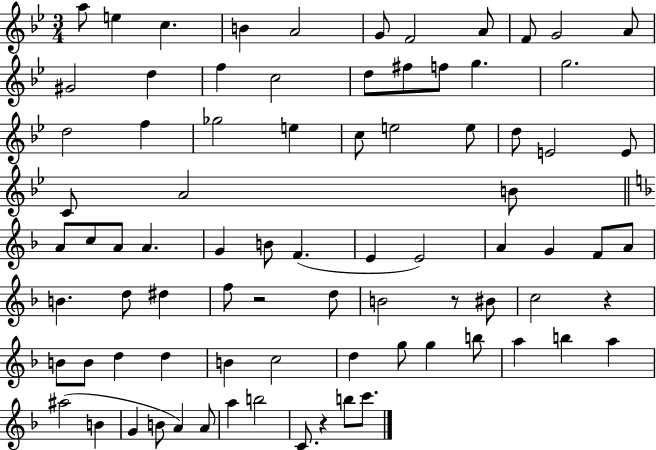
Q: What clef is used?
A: treble